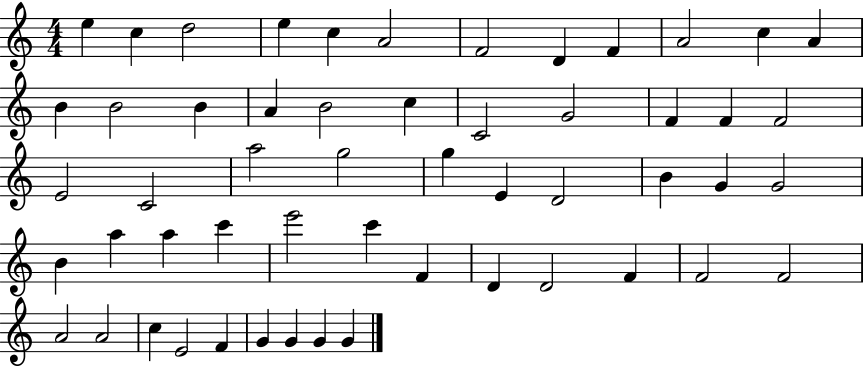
{
  \clef treble
  \numericTimeSignature
  \time 4/4
  \key c \major
  e''4 c''4 d''2 | e''4 c''4 a'2 | f'2 d'4 f'4 | a'2 c''4 a'4 | \break b'4 b'2 b'4 | a'4 b'2 c''4 | c'2 g'2 | f'4 f'4 f'2 | \break e'2 c'2 | a''2 g''2 | g''4 e'4 d'2 | b'4 g'4 g'2 | \break b'4 a''4 a''4 c'''4 | e'''2 c'''4 f'4 | d'4 d'2 f'4 | f'2 f'2 | \break a'2 a'2 | c''4 e'2 f'4 | g'4 g'4 g'4 g'4 | \bar "|."
}